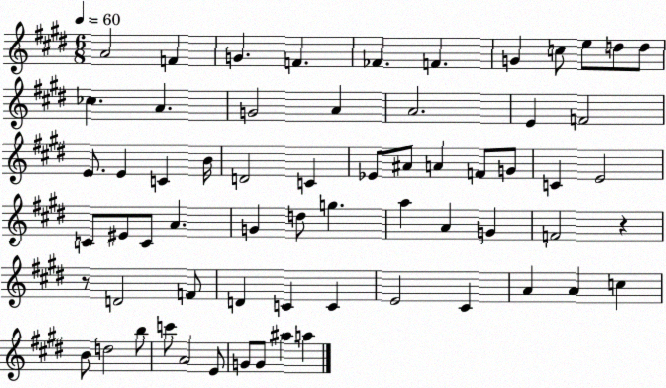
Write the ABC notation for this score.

X:1
T:
M:6/8
L:1/8
Q:1/4=60
K:E
A4 =F2 | =G3 =F3 | _F3 =F3 | =G2 =c e =d =d |
_c3 A3 | =G4 A2 | A6 | E2 =F4 |
E3/2 E2 =C2 B/2 | =D4 =C2 | _E ^A =A2 =F =G | =C2 E4 |
=C ^E =C A3 | =G2 =d =g3 | a2 A2 =G2 | =F4 z2 |
z =D4 =F | =D2 =C2 =C2 | E4 C2 | A2 A2 =c2 |
B =d4 b | =c' A4 E | =G =G ^a2 =a2 |]